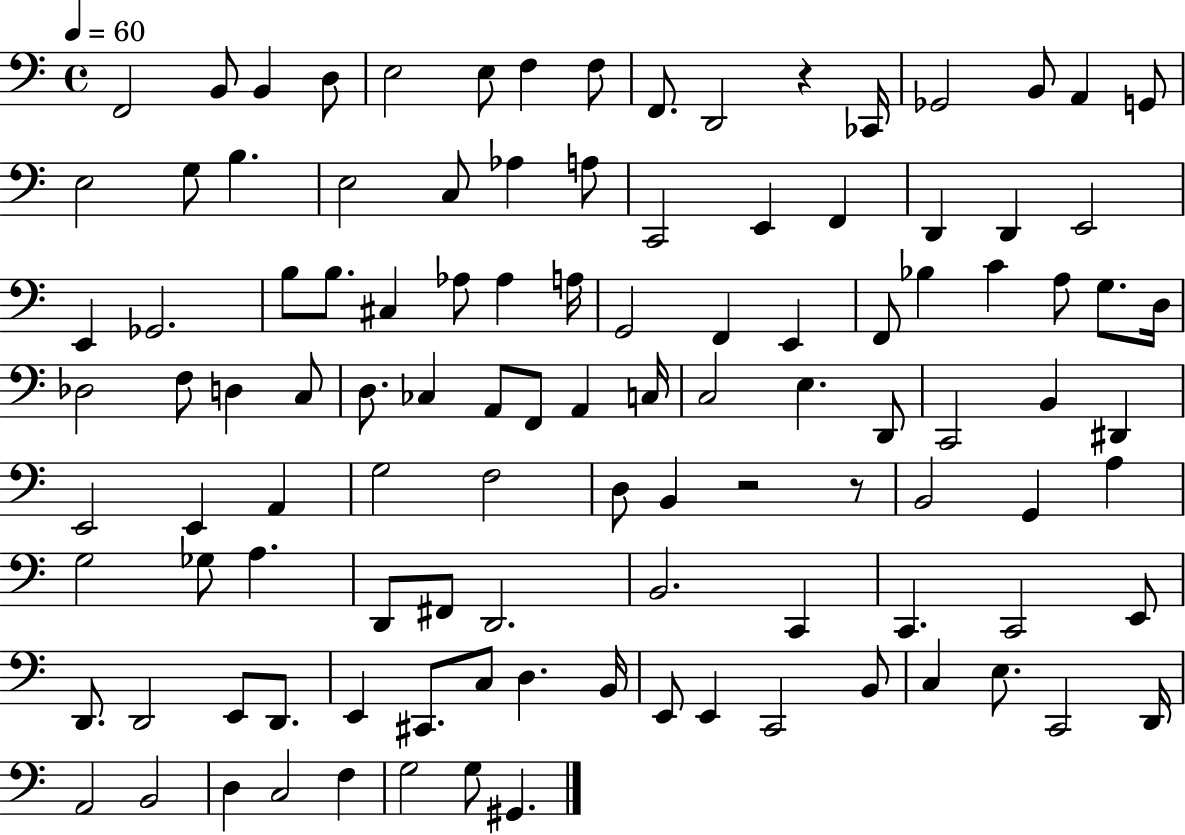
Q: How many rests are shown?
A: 3